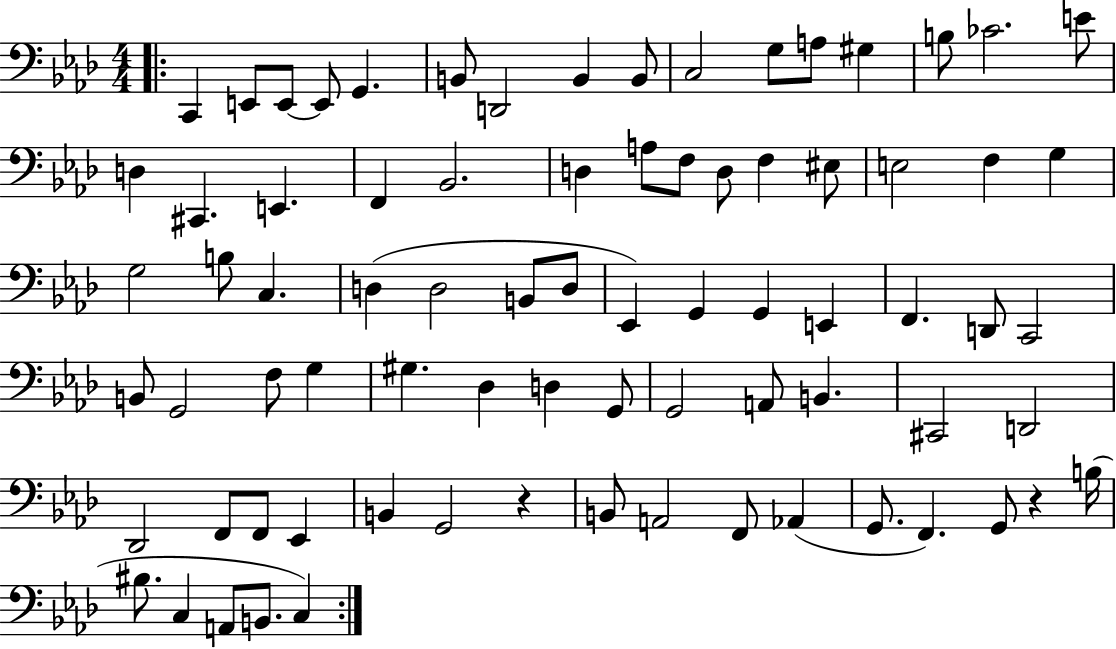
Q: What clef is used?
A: bass